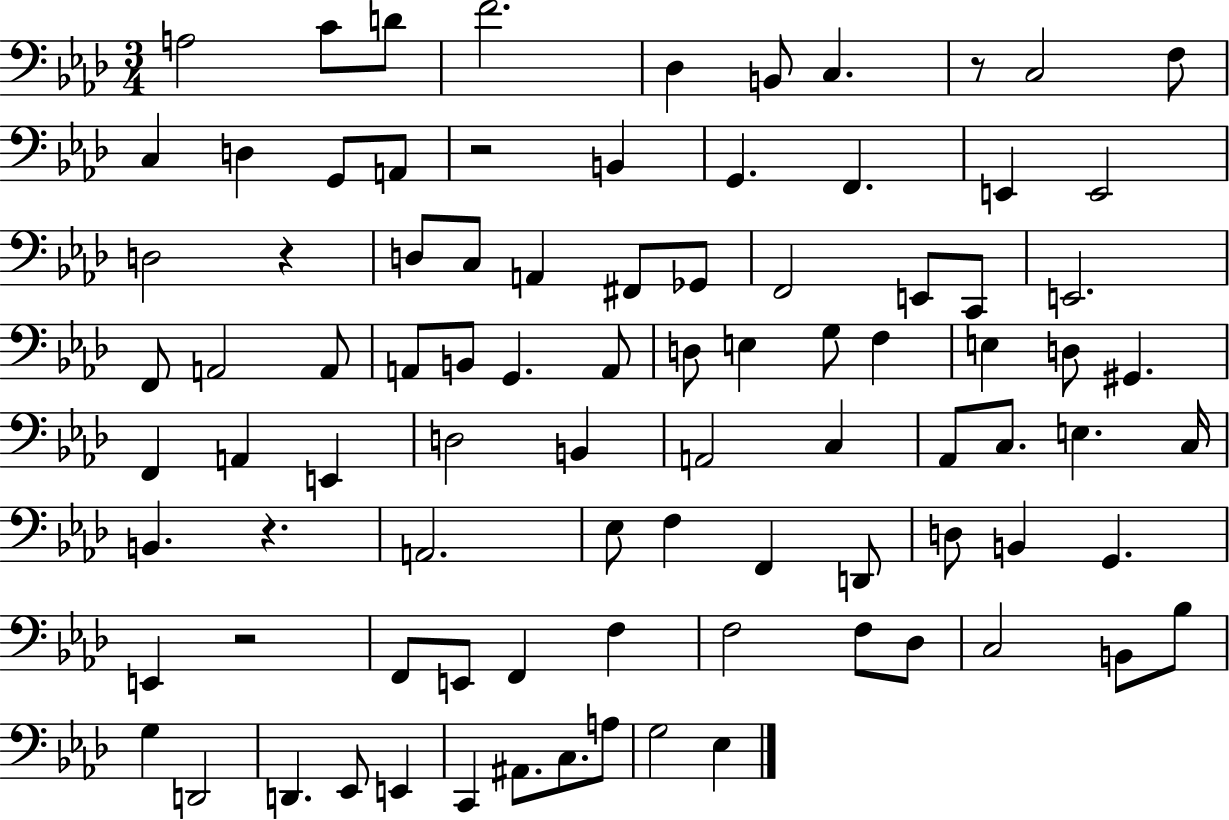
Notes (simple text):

A3/h C4/e D4/e F4/h. Db3/q B2/e C3/q. R/e C3/h F3/e C3/q D3/q G2/e A2/e R/h B2/q G2/q. F2/q. E2/q E2/h D3/h R/q D3/e C3/e A2/q F#2/e Gb2/e F2/h E2/e C2/e E2/h. F2/e A2/h A2/e A2/e B2/e G2/q. A2/e D3/e E3/q G3/e F3/q E3/q D3/e G#2/q. F2/q A2/q E2/q D3/h B2/q A2/h C3/q Ab2/e C3/e. E3/q. C3/s B2/q. R/q. A2/h. Eb3/e F3/q F2/q D2/e D3/e B2/q G2/q. E2/q R/h F2/e E2/e F2/q F3/q F3/h F3/e Db3/e C3/h B2/e Bb3/e G3/q D2/h D2/q. Eb2/e E2/q C2/q A#2/e. C3/e. A3/e G3/h Eb3/q